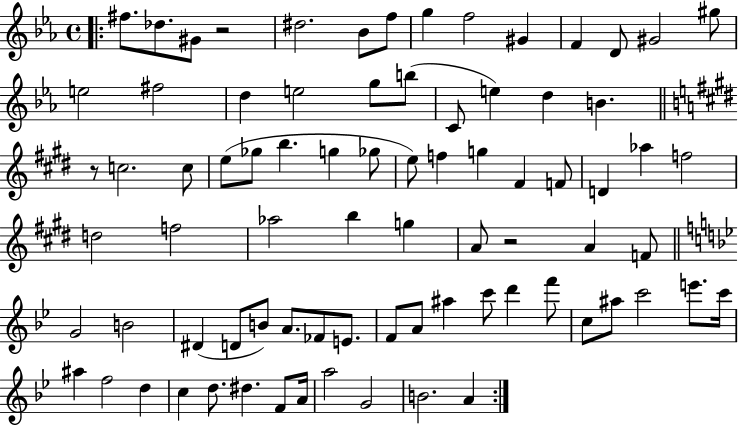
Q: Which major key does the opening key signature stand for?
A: Eb major